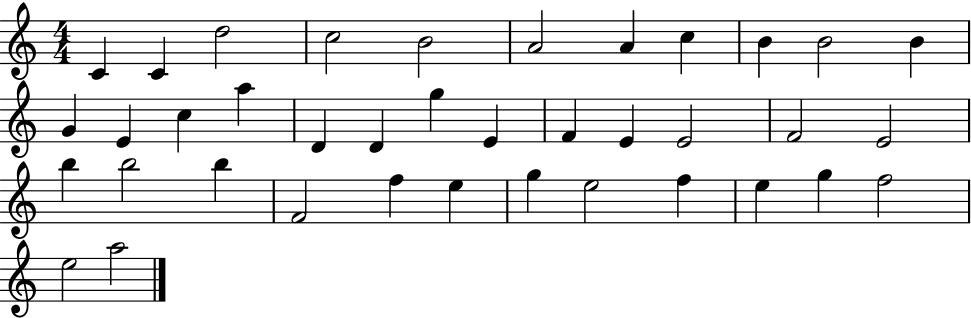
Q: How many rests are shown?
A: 0